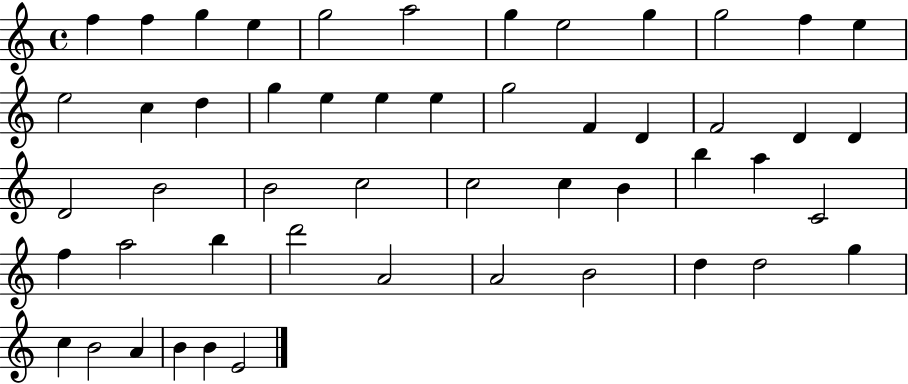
F5/q F5/q G5/q E5/q G5/h A5/h G5/q E5/h G5/q G5/h F5/q E5/q E5/h C5/q D5/q G5/q E5/q E5/q E5/q G5/h F4/q D4/q F4/h D4/q D4/q D4/h B4/h B4/h C5/h C5/h C5/q B4/q B5/q A5/q C4/h F5/q A5/h B5/q D6/h A4/h A4/h B4/h D5/q D5/h G5/q C5/q B4/h A4/q B4/q B4/q E4/h